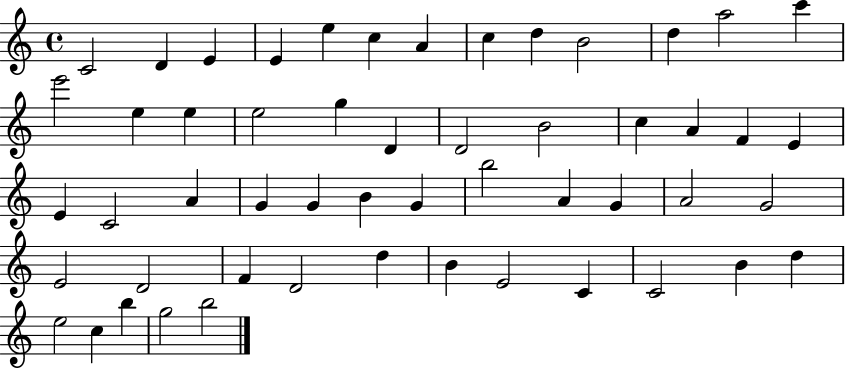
X:1
T:
M:C
L:1/8
K:C
C4 D2 E2 | E2 e2 c2 A2 | c2 d2 B4 | d2 a4 c'2 |
e'4 e2 e2 | e4 g2 D2 | D4 B4 | c2 A2 F2 E2 |
E2 C4 A2 | G2 G2 B2 G2 | b4 A2 G2 | A4 G4 |
E4 D4 | F2 D4 d2 | B2 E4 C2 | C4 B2 d2 |
e4 c2 b2 | g4 b4 |]